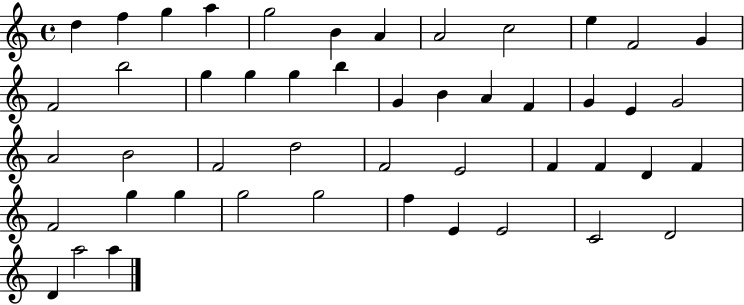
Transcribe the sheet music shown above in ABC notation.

X:1
T:
M:C
L:1/8
K:C
d2 f2 g2 a2 | g4 B2 A2 | A4 c4 | e2 F4 G2 |
F4 b4 | g2 g2 g2 b2 | G2 B2 A2 F2 | G2 E2 G4 |
A4 B4 | F4 d4 | F4 E4 | F2 F2 D2 F2 |
F4 g2 g2 | g4 g4 | f2 E2 E4 | C4 D4 |
D2 a4 a2 |]